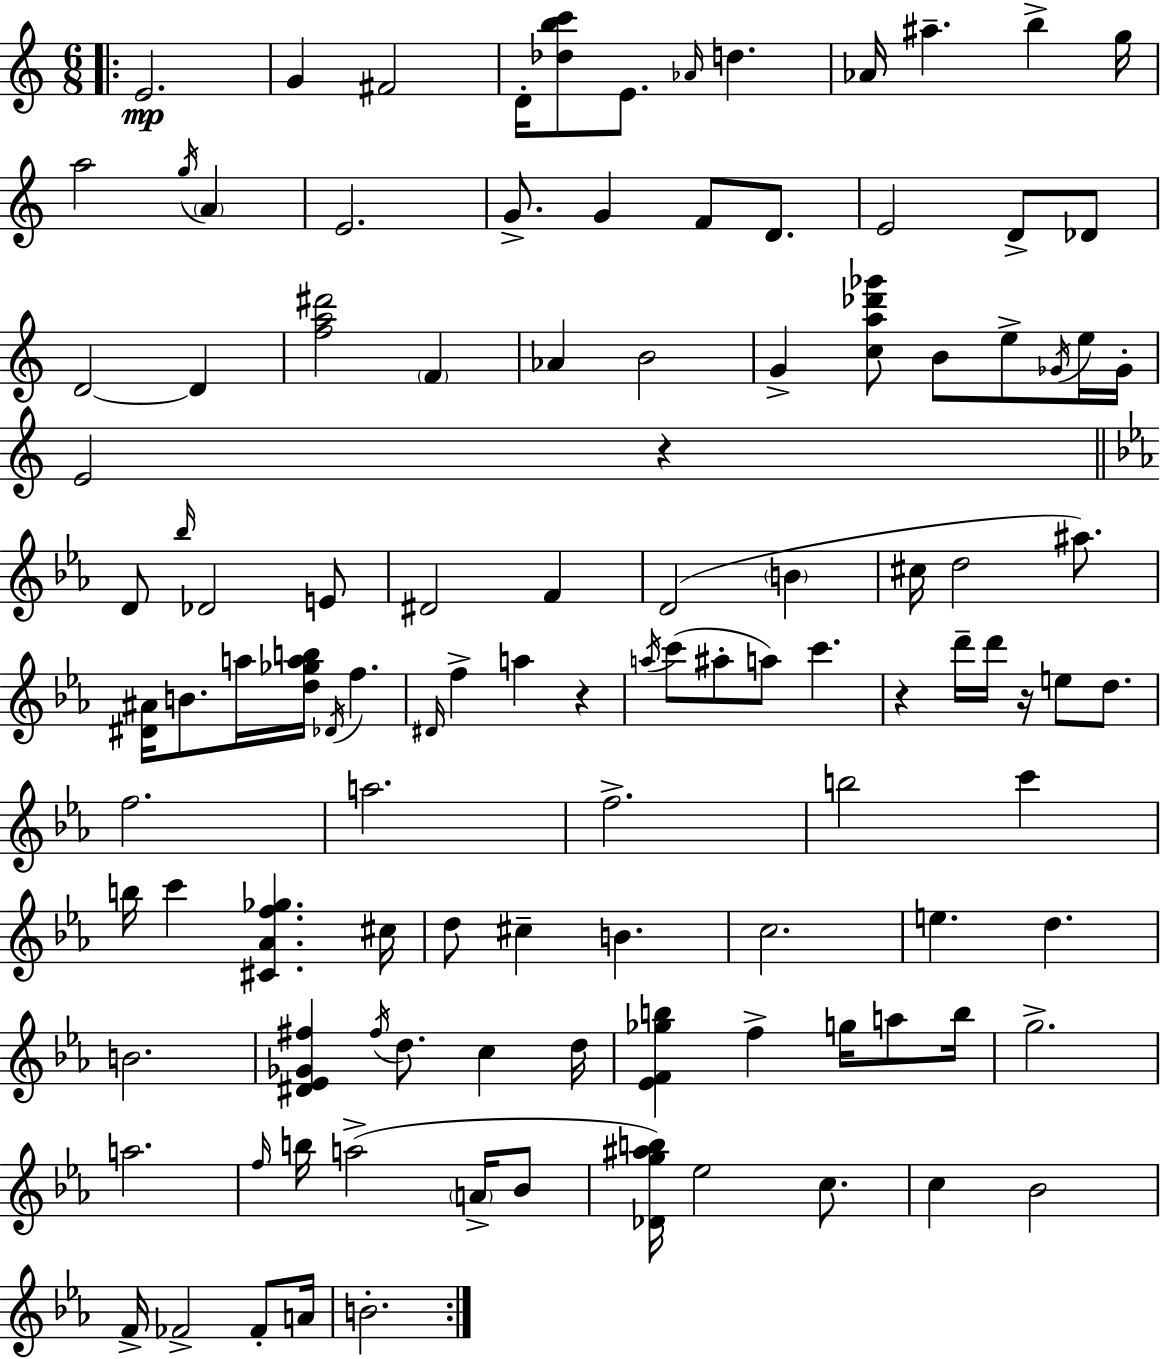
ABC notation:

X:1
T:
M:6/8
L:1/8
K:Am
|: !mp!E6 | G2 ^F4 | .D/2 [_dbc'] E3/2 {_A/2} =d3 | _A/2 !tenuto!^a3 !accent!b2 g/2 |
a4 {/g/2} A2 | E6 | !accent!G3/2 G2 F D3/2 | E4 !accent!D _D |
D4- D2 | [fa^d']4 F2 | _A2 B4 | !accent!G2 [ca_d'_g'] B !accent!e {/_G/2} e/2 ._G/2 |
E4 z2 ||
K:Eb
D {b/2} _D4 =E | ^D4 F2 | (D4 =B2 | ^c/2 d4 ^a3/2) |
[^D^A]/2 =B3/2 =a/2 [=d_g=a=b]/2 {/_D/2} f3 | {^D/2} !accent!f2 =a2 z2 | {/=a/2} (c' .^a =a) c'3 | z2 !tenuto!d'/2 d'/2 z/2 =e d3/2 |
f6 | =a6 | !accent!f6 | =b4 c'2 |
=b/2 c'2 [^CAf_g]3 ^c/2 | d !tenuto!^c2 =B3 | c6 | =e3 d3 |
=B6 | [^DE_G^f]2 {/^f/2} =d3/2 c2 =d/2 | [EF_g=b]2 !accent!f2 =g/2 =a =b/2 | !accent!g6 |
=a6 | {f/2} =b/2 (!accent!=a4 !accent!=A/2 _B | [_Dg^a=b]/2) e4 c3/2 | c2 B4 |
!accent!F/2 !accent!_F4 ._F =A/2 | .=B6 :|